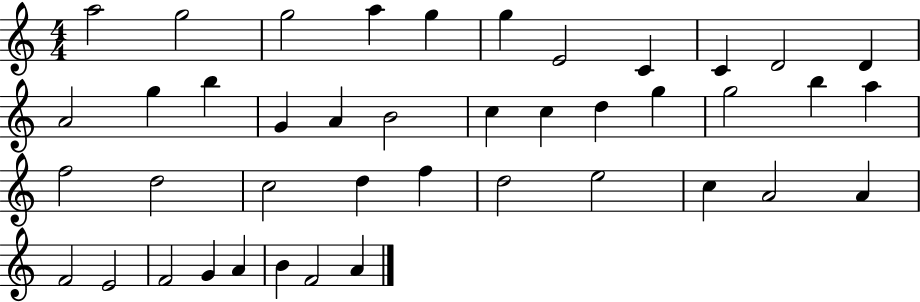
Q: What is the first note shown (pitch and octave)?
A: A5